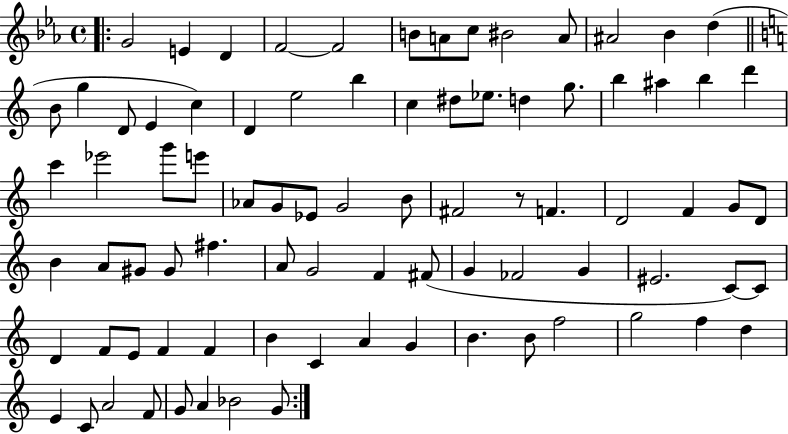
G4/h E4/q D4/q F4/h F4/h B4/e A4/e C5/e B#4/h A4/e A#4/h Bb4/q D5/q B4/e G5/q D4/e E4/q C5/q D4/q E5/h B5/q C5/q D#5/e Eb5/e. D5/q G5/e. B5/q A#5/q B5/q D6/q C6/q Eb6/h G6/e E6/e Ab4/e G4/e Eb4/e G4/h B4/e F#4/h R/e F4/q. D4/h F4/q G4/e D4/e B4/q A4/e G#4/e G#4/e F#5/q. A4/e G4/h F4/q F#4/e G4/q Fb4/h G4/q E#4/h. C4/e C4/e D4/q F4/e E4/e F4/q F4/q B4/q C4/q A4/q G4/q B4/q. B4/e F5/h G5/h F5/q D5/q E4/q C4/e A4/h F4/e G4/e A4/q Bb4/h G4/e